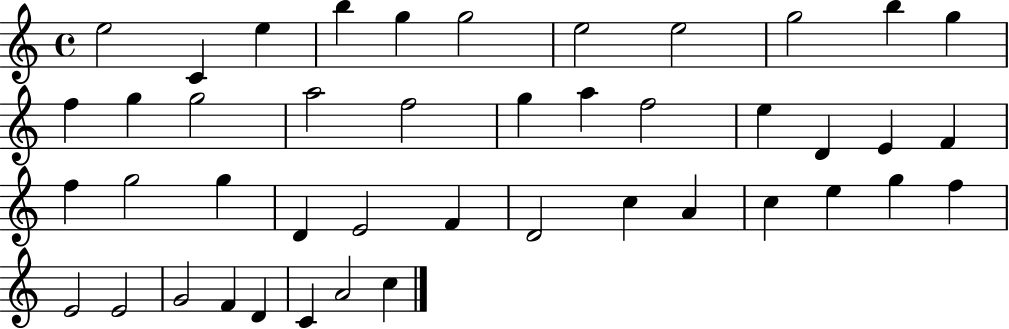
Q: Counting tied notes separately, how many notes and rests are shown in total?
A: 44